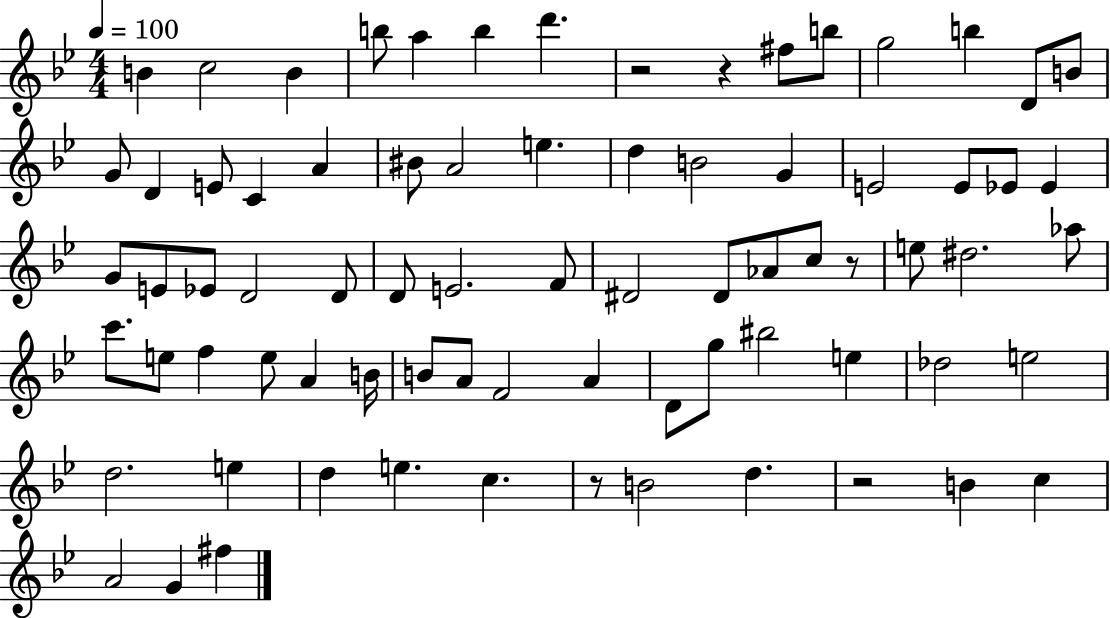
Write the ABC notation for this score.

X:1
T:
M:4/4
L:1/8
Q:1/4=100
K:Bb
=B2 c4 =B2 | =b a2 =b2 d'3 | z4 z2 ^f =b | g4 =b2 D =B |
G D2 =E C2 A2 | ^B A4 =e3 | d2 =B4 G2 | =E4 =E _E _E2 |
G =E _E D4 D | D =E6 F | ^D4 ^D _A c z | =e ^d6 _a |
c'3/2 =e f2 =e A2 =B/2 | =B A F4 A2 | D g ^b4 =e2 | _d4 =e4 |
d6 =e2 | d2 =e3 c3 | z =B4 d3 | z4 =B2 c2 |
A4 G2 ^f2 |]